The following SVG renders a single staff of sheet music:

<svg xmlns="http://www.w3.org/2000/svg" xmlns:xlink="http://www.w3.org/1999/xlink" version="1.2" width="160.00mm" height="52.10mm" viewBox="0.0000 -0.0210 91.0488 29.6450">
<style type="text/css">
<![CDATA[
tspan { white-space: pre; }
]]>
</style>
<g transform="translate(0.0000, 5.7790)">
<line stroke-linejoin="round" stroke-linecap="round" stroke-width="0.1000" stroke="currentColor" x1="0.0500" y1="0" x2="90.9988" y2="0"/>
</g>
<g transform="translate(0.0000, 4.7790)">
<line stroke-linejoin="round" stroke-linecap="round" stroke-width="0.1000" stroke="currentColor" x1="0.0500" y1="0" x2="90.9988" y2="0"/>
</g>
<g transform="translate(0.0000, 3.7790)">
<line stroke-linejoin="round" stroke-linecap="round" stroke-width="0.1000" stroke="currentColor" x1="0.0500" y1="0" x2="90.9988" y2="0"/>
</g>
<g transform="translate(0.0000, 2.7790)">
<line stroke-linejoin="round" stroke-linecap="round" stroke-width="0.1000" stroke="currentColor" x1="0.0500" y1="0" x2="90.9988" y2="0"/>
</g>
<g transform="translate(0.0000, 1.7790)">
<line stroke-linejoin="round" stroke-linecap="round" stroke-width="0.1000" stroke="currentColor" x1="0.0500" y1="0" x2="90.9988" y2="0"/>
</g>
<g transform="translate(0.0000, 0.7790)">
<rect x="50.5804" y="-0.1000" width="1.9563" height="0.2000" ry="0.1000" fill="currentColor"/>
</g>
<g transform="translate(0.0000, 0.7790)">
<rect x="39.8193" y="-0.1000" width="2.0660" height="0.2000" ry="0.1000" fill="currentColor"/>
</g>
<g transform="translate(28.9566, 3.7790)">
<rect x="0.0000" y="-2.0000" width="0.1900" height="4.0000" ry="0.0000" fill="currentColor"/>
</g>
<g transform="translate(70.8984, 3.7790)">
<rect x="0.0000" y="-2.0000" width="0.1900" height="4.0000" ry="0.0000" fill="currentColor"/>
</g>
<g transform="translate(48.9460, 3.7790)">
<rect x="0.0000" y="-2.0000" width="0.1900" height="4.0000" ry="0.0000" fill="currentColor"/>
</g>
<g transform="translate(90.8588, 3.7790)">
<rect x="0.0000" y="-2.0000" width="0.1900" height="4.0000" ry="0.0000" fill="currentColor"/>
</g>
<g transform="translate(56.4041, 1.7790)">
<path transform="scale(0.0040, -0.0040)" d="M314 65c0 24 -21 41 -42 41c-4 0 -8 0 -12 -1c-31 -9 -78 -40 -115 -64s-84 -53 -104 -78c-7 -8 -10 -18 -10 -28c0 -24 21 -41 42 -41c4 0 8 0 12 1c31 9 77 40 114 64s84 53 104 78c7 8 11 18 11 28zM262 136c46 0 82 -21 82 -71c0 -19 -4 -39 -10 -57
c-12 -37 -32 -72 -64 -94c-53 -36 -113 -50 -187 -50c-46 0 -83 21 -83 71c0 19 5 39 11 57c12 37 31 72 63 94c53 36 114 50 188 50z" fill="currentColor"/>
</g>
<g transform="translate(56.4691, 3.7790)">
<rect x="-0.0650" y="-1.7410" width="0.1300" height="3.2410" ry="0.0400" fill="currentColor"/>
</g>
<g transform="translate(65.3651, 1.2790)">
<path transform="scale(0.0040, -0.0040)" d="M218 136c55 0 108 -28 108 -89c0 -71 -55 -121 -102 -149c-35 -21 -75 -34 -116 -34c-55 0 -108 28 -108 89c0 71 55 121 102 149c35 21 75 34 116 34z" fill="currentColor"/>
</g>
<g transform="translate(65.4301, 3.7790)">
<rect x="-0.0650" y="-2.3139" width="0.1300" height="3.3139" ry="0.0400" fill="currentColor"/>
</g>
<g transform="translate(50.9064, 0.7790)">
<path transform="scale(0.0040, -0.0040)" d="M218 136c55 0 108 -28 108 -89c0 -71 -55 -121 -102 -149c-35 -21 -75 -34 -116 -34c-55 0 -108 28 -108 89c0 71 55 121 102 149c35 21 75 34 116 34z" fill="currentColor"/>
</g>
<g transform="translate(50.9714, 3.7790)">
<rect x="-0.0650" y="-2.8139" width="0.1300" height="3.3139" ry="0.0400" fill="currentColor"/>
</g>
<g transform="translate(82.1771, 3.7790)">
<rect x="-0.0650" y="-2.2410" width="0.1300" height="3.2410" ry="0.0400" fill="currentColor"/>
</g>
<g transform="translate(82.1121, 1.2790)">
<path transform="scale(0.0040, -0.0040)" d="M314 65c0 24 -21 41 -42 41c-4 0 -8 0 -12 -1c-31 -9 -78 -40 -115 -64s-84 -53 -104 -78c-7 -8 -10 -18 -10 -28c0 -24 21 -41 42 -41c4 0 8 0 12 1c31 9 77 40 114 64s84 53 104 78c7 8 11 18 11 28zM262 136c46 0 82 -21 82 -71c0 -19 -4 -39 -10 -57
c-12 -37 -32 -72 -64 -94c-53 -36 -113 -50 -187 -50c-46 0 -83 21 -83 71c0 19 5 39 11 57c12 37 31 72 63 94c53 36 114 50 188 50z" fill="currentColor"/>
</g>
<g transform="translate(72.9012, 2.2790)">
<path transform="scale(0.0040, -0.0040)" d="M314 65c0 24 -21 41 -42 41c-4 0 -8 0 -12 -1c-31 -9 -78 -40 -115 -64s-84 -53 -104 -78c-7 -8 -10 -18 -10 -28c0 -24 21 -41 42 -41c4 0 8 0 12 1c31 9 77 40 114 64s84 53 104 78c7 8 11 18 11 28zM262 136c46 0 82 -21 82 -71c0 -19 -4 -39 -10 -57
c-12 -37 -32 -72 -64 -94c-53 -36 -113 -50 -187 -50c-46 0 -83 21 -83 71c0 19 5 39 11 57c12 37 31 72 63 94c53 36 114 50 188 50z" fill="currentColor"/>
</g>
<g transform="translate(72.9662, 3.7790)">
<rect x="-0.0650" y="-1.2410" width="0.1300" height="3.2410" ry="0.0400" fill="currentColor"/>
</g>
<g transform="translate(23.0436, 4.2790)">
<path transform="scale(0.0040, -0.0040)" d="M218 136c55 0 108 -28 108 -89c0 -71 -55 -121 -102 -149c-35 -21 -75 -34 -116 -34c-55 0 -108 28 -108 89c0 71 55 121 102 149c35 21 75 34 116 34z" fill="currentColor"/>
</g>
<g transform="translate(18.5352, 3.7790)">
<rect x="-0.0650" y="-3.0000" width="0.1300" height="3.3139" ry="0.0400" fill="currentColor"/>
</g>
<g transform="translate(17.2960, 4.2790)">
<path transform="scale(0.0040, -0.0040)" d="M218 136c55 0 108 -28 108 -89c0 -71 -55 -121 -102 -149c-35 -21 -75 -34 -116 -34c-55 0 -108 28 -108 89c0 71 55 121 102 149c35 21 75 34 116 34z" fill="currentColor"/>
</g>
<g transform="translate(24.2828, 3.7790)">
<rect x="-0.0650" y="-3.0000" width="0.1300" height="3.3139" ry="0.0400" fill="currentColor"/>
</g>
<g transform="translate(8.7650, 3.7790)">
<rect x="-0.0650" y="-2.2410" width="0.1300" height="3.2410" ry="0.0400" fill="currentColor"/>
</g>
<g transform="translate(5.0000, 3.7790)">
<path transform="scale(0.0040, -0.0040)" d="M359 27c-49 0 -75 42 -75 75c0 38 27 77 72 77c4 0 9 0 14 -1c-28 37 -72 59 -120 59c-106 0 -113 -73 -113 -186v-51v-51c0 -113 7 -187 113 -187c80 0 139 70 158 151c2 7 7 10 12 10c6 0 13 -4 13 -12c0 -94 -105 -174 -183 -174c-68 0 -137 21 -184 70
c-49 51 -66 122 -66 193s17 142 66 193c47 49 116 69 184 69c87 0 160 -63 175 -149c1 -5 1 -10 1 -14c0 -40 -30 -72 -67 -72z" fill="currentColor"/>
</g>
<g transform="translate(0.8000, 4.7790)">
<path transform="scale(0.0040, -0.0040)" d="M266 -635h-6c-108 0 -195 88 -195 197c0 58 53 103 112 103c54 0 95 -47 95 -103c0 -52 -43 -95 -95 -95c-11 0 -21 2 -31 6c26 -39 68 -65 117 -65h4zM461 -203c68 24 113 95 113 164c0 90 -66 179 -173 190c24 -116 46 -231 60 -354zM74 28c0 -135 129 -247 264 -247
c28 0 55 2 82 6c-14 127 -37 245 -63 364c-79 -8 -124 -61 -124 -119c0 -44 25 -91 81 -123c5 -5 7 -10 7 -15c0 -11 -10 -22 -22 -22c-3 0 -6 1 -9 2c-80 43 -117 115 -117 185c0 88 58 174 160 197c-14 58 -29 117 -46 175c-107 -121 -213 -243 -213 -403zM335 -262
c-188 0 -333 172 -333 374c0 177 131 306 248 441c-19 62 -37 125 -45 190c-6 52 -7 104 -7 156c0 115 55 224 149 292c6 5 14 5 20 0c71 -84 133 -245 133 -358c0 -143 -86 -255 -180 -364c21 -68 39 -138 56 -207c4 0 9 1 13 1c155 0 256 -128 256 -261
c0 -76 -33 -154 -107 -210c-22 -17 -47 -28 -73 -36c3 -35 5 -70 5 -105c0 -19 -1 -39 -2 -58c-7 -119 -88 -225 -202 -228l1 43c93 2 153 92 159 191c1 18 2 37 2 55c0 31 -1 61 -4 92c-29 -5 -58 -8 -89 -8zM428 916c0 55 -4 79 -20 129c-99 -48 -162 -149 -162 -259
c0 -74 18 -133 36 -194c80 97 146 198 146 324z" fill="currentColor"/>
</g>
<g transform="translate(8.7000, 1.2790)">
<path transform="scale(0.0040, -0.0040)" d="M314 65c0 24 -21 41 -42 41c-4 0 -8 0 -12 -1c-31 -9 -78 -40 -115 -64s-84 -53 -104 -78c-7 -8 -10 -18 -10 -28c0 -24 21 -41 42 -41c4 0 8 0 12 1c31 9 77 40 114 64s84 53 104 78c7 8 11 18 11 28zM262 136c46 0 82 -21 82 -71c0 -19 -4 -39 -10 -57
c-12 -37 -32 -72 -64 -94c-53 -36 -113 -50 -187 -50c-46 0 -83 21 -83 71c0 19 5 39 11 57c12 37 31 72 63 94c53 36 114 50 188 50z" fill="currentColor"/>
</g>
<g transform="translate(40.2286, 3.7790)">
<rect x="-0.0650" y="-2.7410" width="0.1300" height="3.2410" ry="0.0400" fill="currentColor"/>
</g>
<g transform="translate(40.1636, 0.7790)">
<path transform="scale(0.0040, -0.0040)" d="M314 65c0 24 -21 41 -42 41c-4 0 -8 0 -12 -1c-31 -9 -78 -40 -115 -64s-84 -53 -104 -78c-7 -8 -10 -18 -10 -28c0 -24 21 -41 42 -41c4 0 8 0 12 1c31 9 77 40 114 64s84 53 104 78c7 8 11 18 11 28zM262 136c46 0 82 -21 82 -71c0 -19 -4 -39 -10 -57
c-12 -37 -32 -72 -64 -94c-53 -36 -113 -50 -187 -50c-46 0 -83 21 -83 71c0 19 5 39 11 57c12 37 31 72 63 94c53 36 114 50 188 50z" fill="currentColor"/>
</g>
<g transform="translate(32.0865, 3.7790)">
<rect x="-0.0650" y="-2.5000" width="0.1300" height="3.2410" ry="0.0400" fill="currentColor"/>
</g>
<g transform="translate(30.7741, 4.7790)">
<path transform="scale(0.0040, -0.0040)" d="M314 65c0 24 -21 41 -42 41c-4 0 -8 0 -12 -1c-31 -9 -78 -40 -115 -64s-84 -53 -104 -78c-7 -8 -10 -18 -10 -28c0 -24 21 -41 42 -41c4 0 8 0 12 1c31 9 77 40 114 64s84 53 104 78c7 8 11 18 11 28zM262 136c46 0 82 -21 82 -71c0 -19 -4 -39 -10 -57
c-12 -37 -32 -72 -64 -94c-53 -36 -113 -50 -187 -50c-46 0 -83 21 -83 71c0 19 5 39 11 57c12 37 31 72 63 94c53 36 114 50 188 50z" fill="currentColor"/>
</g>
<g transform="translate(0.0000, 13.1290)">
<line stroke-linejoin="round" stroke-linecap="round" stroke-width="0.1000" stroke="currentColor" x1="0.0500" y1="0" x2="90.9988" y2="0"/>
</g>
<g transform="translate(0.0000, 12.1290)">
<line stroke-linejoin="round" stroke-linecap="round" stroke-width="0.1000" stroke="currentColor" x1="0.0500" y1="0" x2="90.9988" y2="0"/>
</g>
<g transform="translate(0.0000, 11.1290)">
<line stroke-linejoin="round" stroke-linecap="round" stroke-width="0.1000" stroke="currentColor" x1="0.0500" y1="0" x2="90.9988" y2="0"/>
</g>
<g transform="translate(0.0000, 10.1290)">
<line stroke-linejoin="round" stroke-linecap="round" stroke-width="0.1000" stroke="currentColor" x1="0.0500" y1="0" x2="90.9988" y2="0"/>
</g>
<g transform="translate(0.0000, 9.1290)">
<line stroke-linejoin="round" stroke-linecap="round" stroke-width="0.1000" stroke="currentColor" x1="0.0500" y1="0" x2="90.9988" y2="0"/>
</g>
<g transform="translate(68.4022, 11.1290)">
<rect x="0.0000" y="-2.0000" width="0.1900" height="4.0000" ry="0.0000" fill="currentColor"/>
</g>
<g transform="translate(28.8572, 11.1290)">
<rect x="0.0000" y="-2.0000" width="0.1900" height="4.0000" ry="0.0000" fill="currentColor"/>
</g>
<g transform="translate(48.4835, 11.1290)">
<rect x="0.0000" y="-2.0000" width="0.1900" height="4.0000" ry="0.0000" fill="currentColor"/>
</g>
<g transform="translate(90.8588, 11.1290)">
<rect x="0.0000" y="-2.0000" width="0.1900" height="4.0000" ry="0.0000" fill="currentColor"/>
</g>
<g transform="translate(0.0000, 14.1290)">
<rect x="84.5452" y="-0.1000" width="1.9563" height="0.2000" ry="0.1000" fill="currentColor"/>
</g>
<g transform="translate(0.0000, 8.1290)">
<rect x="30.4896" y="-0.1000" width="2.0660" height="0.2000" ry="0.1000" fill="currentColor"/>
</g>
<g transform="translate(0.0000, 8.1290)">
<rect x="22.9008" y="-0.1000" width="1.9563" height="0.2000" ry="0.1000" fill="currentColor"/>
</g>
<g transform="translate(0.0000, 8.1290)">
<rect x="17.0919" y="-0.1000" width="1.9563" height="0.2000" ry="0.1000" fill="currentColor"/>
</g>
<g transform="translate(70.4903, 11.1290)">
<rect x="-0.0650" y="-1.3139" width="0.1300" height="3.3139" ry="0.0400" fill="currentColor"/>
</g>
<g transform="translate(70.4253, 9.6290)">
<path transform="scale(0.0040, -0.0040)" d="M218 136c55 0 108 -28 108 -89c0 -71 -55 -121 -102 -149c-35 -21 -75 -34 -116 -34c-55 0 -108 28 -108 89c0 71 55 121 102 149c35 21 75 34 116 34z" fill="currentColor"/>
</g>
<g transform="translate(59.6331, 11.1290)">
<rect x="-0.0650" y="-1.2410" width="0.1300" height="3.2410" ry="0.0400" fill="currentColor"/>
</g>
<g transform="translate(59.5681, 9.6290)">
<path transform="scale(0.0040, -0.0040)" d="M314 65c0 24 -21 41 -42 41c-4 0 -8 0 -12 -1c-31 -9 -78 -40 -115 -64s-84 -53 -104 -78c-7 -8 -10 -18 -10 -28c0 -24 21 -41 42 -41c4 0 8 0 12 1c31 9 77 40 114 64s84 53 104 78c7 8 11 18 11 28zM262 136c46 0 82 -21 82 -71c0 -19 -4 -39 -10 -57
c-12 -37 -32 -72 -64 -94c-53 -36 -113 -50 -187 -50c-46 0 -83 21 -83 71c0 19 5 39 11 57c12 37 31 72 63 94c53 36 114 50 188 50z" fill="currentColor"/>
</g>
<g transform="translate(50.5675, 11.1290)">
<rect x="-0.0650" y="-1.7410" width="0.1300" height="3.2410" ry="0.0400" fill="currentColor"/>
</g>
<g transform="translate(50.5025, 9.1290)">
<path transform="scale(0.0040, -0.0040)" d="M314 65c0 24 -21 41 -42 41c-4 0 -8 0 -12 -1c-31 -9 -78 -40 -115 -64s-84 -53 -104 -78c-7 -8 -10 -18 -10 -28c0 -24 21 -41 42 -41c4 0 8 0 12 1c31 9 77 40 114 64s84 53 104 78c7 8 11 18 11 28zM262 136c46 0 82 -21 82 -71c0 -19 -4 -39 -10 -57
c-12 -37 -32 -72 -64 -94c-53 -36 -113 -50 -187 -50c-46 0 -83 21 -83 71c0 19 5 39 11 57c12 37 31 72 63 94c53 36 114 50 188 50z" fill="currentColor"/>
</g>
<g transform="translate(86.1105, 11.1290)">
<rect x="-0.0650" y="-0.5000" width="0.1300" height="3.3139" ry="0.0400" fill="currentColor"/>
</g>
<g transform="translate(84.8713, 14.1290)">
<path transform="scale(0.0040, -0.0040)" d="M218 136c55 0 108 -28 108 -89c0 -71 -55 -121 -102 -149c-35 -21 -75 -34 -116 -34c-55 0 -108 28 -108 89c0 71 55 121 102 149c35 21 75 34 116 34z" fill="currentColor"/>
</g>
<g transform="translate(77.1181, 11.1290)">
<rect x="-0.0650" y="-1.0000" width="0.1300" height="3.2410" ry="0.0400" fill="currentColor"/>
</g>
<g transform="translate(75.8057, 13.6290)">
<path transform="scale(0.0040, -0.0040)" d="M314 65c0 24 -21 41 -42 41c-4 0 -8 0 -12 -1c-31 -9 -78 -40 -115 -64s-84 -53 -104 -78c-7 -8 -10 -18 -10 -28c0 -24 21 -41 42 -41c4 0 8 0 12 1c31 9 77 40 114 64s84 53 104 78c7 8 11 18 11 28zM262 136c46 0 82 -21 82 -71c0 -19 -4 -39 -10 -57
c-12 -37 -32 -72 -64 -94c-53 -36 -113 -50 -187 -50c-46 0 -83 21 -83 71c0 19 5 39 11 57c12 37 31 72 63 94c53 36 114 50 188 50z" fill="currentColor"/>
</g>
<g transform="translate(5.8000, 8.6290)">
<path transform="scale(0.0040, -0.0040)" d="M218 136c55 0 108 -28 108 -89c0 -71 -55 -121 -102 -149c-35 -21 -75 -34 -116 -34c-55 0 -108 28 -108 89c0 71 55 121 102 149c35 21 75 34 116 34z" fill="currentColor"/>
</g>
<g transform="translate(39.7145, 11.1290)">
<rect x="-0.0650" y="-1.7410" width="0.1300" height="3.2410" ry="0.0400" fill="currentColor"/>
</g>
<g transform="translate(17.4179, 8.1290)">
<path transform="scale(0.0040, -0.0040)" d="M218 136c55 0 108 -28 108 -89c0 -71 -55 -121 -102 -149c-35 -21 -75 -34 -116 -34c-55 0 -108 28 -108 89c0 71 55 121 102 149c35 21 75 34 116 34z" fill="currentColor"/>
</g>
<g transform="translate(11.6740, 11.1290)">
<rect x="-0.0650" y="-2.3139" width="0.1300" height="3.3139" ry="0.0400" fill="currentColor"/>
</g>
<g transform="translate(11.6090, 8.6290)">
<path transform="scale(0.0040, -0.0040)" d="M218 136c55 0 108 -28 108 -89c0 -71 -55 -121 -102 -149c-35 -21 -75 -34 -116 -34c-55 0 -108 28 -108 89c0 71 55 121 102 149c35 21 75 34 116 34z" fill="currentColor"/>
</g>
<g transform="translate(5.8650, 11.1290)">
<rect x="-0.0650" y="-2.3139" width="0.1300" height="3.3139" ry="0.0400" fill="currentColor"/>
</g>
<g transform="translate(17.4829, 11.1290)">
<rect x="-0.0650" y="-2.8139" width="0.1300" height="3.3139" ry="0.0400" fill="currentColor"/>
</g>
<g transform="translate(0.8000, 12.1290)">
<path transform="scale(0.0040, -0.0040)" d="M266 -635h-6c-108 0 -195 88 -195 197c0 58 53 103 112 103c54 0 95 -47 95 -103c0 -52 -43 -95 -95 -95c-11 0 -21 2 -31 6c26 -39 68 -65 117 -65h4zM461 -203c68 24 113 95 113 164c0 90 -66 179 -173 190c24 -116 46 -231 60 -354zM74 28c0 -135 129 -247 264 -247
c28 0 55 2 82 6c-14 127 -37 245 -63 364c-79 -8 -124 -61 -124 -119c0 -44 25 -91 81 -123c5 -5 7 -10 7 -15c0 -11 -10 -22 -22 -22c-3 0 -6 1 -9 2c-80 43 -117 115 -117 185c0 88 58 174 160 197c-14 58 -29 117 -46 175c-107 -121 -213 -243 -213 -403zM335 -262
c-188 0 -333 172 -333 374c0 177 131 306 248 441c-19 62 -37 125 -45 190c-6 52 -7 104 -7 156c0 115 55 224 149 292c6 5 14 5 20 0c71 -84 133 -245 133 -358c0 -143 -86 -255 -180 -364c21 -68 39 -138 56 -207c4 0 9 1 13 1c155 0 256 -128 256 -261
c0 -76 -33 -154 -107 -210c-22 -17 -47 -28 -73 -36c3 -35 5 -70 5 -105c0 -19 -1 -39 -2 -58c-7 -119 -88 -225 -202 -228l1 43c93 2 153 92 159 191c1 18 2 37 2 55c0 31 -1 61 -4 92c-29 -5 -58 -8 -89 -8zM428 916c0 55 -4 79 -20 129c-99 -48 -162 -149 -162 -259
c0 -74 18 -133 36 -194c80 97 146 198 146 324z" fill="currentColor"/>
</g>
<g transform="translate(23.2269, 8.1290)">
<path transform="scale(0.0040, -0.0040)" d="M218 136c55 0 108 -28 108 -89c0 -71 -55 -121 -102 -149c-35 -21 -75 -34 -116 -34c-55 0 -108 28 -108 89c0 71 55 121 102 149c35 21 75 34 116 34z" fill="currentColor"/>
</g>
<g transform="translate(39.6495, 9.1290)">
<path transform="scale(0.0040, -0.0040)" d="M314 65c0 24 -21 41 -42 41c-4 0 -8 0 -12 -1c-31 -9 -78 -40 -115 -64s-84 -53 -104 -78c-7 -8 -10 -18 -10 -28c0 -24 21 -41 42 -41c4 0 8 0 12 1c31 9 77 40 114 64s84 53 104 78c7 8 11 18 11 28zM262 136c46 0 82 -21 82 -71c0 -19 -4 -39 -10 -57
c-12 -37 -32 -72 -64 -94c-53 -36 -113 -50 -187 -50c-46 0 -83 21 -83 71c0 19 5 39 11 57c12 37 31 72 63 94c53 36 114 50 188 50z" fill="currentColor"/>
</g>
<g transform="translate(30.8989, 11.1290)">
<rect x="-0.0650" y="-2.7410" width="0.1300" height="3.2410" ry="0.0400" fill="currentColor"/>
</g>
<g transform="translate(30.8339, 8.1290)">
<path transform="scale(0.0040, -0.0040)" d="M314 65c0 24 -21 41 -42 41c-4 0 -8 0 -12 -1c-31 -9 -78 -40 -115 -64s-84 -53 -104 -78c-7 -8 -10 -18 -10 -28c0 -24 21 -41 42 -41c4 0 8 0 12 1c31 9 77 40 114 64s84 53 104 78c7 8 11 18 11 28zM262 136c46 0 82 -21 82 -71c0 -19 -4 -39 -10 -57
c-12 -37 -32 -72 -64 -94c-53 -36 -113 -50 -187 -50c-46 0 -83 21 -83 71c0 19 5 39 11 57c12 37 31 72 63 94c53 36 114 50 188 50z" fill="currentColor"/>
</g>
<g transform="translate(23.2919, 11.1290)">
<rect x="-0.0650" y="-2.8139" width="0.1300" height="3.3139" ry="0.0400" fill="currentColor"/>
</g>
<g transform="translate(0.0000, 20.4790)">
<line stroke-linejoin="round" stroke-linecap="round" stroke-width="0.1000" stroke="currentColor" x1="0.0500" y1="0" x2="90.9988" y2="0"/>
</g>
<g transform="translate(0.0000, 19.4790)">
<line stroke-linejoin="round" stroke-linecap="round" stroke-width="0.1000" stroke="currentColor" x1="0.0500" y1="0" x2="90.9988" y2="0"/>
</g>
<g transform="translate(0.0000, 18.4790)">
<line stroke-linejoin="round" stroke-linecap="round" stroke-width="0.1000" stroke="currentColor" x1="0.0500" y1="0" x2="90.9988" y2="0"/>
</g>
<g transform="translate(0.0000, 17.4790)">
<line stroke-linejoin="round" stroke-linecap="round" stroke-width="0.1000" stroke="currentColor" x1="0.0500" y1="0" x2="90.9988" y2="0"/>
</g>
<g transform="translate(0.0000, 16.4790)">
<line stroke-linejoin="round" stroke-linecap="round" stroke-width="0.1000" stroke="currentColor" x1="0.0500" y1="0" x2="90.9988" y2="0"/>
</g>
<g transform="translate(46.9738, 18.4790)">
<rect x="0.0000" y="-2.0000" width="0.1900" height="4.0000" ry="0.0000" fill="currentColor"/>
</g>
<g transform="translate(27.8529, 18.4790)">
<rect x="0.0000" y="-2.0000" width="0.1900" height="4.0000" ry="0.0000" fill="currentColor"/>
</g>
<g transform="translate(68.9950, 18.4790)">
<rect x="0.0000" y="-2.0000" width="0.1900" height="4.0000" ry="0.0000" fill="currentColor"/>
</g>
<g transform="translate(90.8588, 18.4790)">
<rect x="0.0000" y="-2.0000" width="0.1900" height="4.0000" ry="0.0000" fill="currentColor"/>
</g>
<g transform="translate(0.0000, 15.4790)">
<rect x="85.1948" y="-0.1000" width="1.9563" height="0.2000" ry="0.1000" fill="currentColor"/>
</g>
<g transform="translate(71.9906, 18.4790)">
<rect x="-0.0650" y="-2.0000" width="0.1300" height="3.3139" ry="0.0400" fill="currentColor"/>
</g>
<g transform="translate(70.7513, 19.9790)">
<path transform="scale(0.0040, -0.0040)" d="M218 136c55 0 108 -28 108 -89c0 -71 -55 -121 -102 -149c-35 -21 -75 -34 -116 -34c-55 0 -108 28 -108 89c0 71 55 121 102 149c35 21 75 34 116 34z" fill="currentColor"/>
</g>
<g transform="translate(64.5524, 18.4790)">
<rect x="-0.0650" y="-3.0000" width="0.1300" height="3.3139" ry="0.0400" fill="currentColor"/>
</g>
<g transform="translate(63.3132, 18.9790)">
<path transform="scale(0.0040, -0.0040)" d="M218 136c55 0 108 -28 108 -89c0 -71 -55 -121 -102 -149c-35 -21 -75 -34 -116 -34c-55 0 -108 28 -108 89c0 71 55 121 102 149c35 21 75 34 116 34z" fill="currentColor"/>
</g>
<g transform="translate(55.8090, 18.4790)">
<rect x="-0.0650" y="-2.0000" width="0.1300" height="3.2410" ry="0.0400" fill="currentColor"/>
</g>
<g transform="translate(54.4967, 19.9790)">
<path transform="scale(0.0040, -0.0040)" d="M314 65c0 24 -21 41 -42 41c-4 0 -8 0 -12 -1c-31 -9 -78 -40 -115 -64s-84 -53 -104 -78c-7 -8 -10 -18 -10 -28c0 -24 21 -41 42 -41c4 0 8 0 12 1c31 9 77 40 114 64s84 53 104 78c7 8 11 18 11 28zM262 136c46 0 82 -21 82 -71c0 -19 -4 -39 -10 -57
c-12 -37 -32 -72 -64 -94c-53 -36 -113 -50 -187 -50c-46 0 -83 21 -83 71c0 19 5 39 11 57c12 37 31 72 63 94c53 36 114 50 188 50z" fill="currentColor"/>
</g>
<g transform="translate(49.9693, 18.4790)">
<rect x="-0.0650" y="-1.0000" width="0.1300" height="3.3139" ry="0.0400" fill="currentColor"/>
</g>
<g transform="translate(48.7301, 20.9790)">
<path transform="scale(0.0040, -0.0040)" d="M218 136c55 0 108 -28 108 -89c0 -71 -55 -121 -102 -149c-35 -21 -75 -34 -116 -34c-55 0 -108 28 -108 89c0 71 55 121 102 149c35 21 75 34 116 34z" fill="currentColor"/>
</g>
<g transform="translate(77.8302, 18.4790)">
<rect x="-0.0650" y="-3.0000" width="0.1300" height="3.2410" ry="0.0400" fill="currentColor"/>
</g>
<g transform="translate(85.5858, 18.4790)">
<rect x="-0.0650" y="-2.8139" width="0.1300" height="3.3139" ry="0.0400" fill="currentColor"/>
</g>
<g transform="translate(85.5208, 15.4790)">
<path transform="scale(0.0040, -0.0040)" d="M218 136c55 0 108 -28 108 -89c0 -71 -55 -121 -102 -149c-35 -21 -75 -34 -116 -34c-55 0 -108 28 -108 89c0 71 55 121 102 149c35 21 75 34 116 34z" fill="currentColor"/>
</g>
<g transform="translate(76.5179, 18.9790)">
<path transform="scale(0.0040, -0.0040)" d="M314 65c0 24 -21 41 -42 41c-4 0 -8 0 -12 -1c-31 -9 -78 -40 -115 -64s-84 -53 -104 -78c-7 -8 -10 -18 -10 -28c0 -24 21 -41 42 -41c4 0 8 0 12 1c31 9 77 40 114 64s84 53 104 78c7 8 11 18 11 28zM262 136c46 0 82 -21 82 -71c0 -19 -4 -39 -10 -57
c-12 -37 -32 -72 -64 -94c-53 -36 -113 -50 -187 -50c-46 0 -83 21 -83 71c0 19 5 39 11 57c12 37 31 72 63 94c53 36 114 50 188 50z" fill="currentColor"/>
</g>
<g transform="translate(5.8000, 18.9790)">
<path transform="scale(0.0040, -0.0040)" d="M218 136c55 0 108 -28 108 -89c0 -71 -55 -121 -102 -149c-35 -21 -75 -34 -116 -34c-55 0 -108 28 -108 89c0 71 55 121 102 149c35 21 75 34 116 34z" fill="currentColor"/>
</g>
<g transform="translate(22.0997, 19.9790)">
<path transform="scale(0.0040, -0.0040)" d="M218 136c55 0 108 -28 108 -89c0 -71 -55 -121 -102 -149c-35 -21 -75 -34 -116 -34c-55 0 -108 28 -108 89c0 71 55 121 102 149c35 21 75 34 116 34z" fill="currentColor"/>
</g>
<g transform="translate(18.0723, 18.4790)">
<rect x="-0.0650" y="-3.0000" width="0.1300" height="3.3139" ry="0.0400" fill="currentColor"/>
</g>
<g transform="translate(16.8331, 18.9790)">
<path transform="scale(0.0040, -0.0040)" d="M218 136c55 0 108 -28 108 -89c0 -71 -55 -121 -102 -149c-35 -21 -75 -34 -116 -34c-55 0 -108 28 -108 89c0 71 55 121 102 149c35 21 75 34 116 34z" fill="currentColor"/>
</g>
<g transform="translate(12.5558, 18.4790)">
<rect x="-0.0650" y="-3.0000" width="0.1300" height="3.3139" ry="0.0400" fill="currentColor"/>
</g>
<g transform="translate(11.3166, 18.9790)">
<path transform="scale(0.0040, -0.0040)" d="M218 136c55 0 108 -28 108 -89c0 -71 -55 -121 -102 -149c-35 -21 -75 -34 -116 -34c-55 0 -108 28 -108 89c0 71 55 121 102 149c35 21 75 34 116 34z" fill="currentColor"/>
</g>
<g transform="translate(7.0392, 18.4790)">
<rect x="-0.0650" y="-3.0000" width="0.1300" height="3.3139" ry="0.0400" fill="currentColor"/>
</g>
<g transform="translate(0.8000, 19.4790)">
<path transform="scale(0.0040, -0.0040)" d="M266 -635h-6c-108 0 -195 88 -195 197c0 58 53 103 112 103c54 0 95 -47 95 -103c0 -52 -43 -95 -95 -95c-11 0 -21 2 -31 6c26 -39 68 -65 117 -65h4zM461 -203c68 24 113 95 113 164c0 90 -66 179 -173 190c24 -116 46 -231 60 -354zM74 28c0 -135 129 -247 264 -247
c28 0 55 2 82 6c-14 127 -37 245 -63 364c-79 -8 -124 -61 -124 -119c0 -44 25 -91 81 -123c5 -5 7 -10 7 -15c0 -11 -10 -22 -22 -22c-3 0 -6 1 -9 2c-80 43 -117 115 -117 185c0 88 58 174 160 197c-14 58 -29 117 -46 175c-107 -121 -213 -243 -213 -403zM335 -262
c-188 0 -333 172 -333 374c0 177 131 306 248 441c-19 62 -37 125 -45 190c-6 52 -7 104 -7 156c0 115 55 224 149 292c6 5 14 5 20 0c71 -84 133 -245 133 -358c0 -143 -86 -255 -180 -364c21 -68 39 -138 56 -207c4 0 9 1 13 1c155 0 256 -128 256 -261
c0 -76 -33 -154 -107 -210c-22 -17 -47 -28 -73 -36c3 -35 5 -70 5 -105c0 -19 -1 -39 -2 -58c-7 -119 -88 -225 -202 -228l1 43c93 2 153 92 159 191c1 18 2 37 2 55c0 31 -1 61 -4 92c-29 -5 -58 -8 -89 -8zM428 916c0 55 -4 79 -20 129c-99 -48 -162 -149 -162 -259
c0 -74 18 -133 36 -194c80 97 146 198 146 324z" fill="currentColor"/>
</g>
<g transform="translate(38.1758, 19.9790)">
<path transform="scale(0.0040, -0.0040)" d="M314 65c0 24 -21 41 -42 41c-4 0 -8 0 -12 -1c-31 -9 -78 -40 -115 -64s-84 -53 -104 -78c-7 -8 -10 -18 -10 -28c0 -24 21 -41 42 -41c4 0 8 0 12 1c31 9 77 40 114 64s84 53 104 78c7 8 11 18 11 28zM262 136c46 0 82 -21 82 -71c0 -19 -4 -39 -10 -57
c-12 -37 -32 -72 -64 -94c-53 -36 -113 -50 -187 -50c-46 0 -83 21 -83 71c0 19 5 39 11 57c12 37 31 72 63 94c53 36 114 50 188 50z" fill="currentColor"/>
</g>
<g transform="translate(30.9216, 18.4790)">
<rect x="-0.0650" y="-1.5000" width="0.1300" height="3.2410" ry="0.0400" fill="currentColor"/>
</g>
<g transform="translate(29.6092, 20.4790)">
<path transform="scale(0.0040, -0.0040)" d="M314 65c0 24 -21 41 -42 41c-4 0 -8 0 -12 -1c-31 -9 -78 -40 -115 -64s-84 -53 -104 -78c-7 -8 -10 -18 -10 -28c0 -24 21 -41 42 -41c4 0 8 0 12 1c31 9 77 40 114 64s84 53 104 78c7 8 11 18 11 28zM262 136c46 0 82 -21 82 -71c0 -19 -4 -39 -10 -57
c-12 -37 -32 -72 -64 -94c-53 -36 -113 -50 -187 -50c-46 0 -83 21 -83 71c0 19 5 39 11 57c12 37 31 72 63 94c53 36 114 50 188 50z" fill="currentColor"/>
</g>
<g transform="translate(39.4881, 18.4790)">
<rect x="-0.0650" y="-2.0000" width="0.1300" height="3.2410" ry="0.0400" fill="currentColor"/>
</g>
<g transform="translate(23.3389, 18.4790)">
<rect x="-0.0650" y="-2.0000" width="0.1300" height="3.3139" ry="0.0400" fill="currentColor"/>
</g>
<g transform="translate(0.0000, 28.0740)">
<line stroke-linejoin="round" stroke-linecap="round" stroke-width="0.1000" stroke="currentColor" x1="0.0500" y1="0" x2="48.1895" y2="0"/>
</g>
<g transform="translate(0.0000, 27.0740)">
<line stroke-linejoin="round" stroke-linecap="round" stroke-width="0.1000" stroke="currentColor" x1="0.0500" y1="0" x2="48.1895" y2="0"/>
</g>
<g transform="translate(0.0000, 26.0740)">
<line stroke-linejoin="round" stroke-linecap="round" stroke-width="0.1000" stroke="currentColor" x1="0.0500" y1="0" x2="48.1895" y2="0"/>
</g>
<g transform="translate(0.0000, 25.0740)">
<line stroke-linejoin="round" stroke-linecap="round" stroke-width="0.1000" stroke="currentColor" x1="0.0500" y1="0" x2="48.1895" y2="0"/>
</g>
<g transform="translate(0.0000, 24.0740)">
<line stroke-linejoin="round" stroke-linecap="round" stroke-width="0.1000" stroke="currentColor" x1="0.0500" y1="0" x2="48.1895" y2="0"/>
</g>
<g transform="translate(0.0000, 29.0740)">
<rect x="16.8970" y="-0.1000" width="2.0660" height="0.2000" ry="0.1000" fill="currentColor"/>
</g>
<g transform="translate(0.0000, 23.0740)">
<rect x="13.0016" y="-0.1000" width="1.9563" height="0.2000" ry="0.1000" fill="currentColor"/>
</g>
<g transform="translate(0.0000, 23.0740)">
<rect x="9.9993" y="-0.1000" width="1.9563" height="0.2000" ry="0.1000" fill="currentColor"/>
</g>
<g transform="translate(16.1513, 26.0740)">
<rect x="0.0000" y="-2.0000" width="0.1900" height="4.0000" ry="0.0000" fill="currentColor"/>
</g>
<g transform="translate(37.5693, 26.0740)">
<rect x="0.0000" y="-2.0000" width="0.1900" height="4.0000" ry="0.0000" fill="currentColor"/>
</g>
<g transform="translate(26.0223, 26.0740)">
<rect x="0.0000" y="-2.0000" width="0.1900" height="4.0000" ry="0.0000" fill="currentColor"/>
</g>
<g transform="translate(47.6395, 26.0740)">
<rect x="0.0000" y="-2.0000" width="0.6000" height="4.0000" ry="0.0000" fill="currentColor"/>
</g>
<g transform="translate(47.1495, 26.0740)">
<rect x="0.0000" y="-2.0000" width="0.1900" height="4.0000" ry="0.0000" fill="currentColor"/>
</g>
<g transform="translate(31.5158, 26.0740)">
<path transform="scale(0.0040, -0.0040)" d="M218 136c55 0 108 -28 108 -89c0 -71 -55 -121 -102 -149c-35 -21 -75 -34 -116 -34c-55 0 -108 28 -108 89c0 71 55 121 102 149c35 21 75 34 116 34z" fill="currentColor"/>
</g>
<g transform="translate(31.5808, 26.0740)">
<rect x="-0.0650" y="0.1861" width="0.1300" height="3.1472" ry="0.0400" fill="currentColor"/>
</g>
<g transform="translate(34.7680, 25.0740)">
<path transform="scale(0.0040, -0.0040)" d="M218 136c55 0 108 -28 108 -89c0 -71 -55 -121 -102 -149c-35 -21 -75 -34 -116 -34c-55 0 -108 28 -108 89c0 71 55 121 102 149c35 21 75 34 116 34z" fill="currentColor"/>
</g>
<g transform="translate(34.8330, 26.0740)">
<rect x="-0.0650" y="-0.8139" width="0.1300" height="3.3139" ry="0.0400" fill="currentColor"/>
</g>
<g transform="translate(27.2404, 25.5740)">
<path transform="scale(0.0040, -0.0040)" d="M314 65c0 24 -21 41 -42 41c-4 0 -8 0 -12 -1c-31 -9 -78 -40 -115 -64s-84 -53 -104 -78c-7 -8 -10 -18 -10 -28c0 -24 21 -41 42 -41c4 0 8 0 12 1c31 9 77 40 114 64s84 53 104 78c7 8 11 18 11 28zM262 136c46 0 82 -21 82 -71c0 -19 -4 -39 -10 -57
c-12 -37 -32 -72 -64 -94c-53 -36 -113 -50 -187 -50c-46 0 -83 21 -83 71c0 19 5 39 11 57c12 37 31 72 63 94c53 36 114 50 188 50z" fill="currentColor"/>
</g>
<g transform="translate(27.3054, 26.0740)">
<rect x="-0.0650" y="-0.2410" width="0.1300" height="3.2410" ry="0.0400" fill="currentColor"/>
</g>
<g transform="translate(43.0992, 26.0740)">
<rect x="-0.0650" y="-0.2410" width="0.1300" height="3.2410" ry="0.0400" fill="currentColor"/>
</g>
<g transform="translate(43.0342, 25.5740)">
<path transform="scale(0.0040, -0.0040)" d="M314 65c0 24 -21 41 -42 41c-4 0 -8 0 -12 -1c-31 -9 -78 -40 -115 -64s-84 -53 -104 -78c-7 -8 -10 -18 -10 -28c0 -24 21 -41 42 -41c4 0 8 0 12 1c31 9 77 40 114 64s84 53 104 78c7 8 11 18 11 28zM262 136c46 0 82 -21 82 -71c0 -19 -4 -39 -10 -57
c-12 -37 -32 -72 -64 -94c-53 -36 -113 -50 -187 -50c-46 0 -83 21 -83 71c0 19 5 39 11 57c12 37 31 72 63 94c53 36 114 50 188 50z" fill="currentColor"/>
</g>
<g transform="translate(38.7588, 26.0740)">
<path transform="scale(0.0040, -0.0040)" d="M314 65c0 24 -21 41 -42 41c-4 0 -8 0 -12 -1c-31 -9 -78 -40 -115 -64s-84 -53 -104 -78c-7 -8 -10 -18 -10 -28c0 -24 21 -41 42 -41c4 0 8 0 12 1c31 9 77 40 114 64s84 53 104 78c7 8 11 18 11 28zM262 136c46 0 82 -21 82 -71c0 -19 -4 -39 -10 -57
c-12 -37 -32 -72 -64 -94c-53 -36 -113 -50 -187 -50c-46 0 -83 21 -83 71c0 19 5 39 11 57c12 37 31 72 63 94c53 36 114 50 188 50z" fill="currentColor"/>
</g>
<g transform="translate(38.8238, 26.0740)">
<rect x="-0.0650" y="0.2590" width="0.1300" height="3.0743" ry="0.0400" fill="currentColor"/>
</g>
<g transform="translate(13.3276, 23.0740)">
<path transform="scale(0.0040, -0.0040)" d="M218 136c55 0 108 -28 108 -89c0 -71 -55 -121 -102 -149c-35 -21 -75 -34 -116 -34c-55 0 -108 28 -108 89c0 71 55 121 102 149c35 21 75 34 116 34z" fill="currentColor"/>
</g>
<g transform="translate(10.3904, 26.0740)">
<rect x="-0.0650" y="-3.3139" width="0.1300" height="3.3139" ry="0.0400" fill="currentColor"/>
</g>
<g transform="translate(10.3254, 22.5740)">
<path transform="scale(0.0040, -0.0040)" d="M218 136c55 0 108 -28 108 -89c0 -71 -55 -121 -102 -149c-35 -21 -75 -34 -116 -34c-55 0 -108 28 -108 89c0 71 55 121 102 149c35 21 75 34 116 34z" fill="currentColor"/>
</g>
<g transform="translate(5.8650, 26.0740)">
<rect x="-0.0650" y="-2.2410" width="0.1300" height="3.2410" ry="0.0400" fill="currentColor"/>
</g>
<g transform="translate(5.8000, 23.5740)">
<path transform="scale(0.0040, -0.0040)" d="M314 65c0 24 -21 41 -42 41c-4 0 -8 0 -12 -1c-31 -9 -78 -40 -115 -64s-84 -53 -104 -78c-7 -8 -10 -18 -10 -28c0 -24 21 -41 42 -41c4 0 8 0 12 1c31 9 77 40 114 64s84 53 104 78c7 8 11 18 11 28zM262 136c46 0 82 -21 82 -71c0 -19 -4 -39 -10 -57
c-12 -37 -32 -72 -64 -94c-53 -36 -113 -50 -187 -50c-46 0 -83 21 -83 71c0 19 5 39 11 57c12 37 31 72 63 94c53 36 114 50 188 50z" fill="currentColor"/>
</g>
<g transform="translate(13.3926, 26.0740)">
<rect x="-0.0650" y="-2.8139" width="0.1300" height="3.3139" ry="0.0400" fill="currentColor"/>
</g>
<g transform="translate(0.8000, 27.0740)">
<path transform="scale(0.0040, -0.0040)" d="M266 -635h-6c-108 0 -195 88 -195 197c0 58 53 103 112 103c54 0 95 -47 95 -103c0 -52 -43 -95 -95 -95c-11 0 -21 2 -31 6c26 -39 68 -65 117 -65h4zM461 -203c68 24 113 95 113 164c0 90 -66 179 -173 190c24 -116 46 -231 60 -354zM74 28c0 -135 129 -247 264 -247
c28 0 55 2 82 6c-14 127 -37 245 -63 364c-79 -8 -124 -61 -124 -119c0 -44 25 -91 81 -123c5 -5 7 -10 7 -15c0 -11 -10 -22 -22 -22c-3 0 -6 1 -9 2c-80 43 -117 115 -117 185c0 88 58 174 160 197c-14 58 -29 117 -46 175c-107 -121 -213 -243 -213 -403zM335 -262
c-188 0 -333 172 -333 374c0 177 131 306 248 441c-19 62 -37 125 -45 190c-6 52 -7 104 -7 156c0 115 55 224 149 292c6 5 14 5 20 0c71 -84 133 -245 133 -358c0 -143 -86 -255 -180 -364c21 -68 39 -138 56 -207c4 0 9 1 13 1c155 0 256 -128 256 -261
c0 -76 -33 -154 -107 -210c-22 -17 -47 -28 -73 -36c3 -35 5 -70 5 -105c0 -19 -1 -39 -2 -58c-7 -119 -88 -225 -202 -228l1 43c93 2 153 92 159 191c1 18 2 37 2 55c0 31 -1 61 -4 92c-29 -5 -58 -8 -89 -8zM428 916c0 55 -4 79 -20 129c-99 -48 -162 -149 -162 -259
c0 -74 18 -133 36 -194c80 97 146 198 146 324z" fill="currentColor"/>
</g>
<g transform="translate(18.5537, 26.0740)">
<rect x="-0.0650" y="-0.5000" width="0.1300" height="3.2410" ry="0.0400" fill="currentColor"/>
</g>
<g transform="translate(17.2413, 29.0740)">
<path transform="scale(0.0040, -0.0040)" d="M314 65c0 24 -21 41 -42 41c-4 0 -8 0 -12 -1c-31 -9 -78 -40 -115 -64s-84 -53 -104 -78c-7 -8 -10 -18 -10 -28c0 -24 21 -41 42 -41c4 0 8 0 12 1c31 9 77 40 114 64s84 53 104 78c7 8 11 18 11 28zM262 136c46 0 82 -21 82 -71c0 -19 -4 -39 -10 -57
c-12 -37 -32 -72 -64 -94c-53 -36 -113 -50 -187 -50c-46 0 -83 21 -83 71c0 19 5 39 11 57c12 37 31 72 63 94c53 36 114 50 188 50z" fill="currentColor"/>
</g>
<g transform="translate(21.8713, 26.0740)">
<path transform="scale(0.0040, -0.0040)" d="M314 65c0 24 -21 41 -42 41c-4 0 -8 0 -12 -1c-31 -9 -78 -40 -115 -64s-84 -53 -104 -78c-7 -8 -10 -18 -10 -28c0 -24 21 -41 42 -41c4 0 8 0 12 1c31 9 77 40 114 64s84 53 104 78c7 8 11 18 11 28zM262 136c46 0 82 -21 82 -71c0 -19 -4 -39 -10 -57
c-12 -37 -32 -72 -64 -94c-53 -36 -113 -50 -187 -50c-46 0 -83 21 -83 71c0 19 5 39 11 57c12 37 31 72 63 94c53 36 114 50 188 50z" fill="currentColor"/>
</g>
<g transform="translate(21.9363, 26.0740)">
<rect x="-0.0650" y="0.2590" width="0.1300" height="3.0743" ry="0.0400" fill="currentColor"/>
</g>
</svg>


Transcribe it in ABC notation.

X:1
T:
M:C
L:1/8
K:C
g4 A2 A2 | G4 a4 | a2 f4 g2 | e4 g4 |
g2 g2 a2 a2 | a4 f4 | f4 e4 | e2 D4 C2 |
A2 A2 A2 F2 | E4 F4 | D2 F4 A2 | F2 A4 a2 |
g4 b2 a2 | C4 B4 | c4 B2 d2 | B4 c4 |]